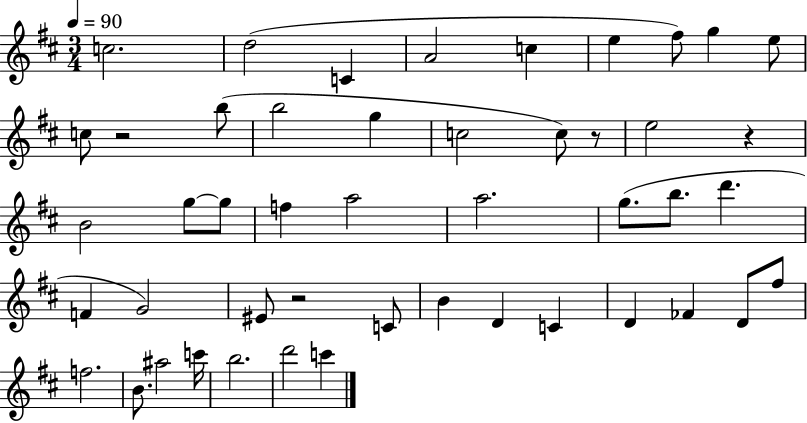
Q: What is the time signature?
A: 3/4